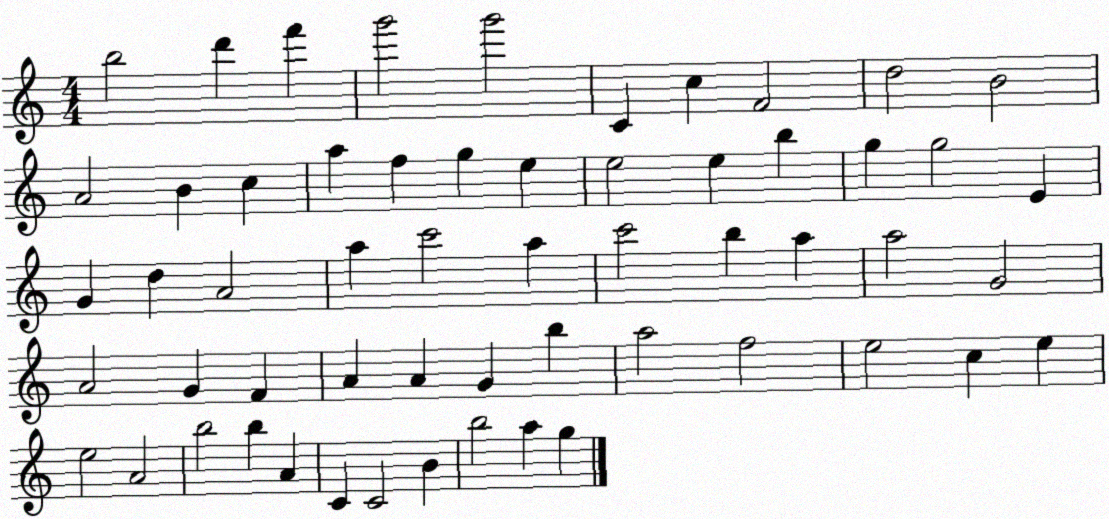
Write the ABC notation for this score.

X:1
T:
M:4/4
L:1/8
K:C
b4 d'2 f'2 | g'4 g'4 | C2 c2 F4 | d4 B4 |
A4 B2 c2 | a2 f2 g2 e2 | e4 e2 b2 | g2 g4 E2 |
G2 d2 A4 | a2 c'4 a2 | c'4 b2 a2 | a4 G4 |
A4 G2 F2 | A2 A2 G2 b2 | a4 f4 | e4 c2 e2 |
e4 A4 | b4 b2 A2 | C2 C4 B2 | b4 a2 g2 |]